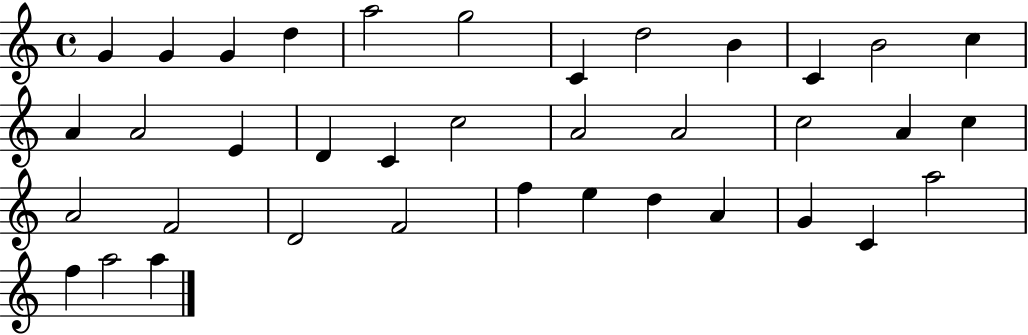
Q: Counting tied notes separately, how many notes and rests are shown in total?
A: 37